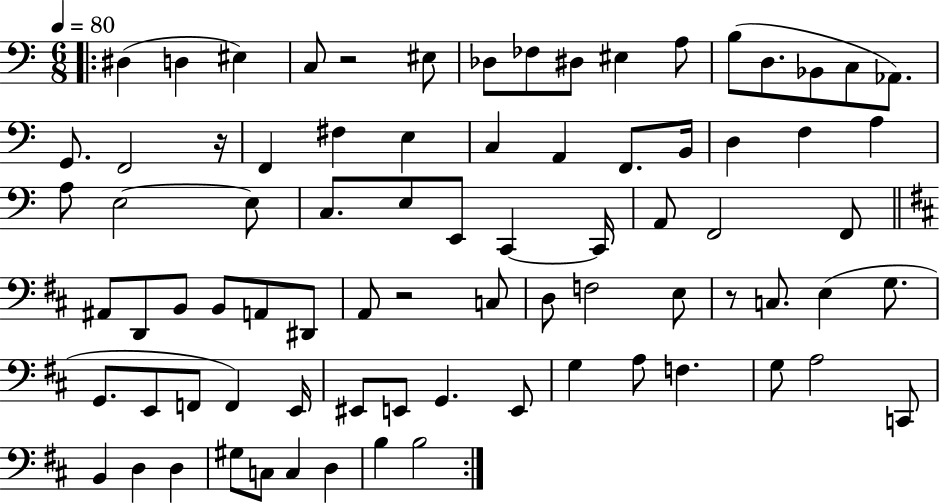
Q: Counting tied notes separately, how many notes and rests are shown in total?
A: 80